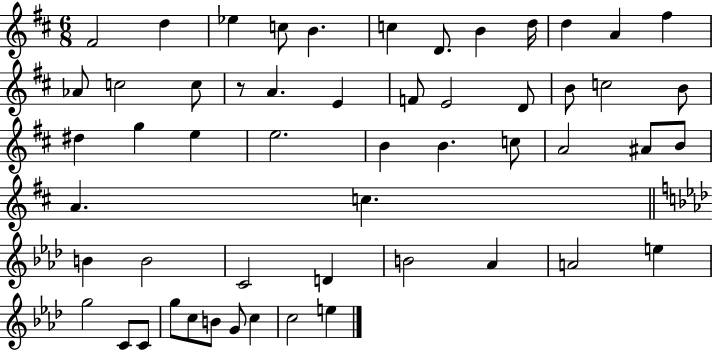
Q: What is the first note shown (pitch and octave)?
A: F#4